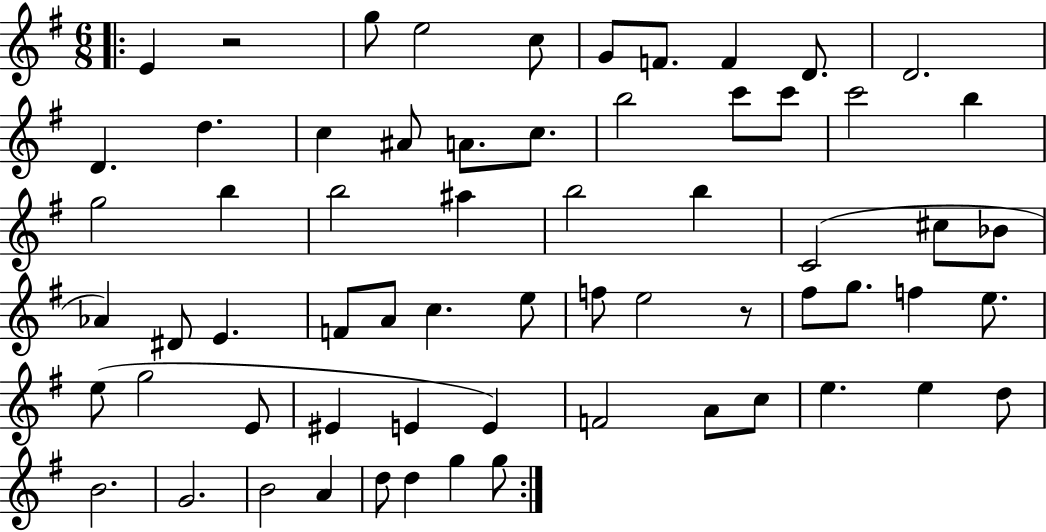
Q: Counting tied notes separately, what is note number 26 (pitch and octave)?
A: B5